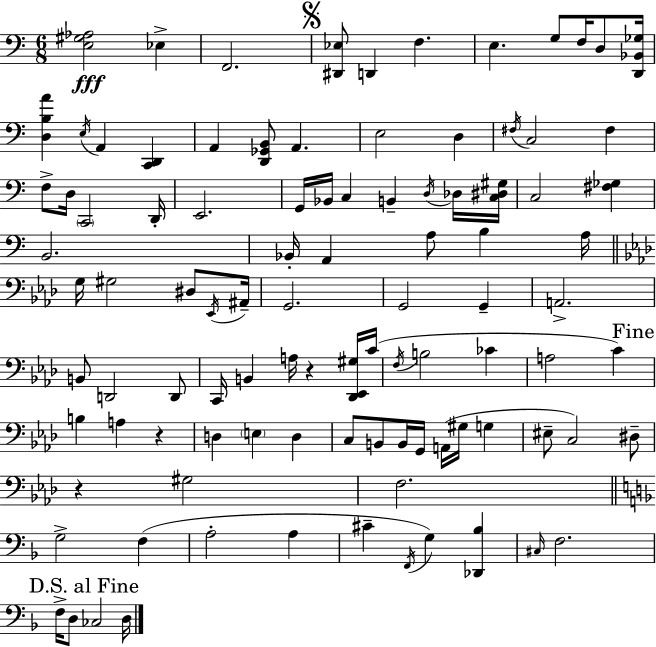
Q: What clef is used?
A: bass